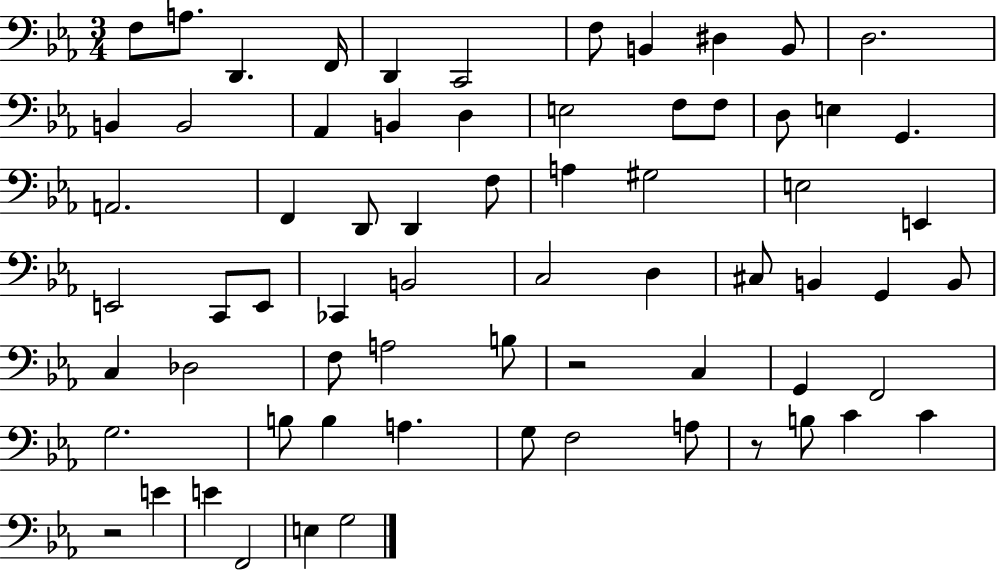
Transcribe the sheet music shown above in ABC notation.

X:1
T:
M:3/4
L:1/8
K:Eb clef=bass
F, =A,3/2 D,,3 F,,/2 | D,,2 C,,4 | F, =B,,2 ^D,2 =B,, | D,6 |
=B,,2 =B,,4 | A,,2 =B,,2 D,2 | =E,4 F, F, | D, =E,2 G,,3 |
=A,,6 | F,,2 D,, D,,2 F, | =A,2 ^G,4 | =E,4 =E,,2 |
=E,,4 C,, =E,, | _C,,2 =B,,4 | C,4 D,2 | ^C, =B,,2 G,,2 =B,, |
C,2 _D,4 | F, =A,4 =B, | z4 C,2 | G,,2 F,,4 |
G,6 | =B, =B,2 =A,3 | G, F,4 =A, | z =B, C2 C2 |
z4 =E2 | =E2 F,,4 | =E,2 G,4 |]